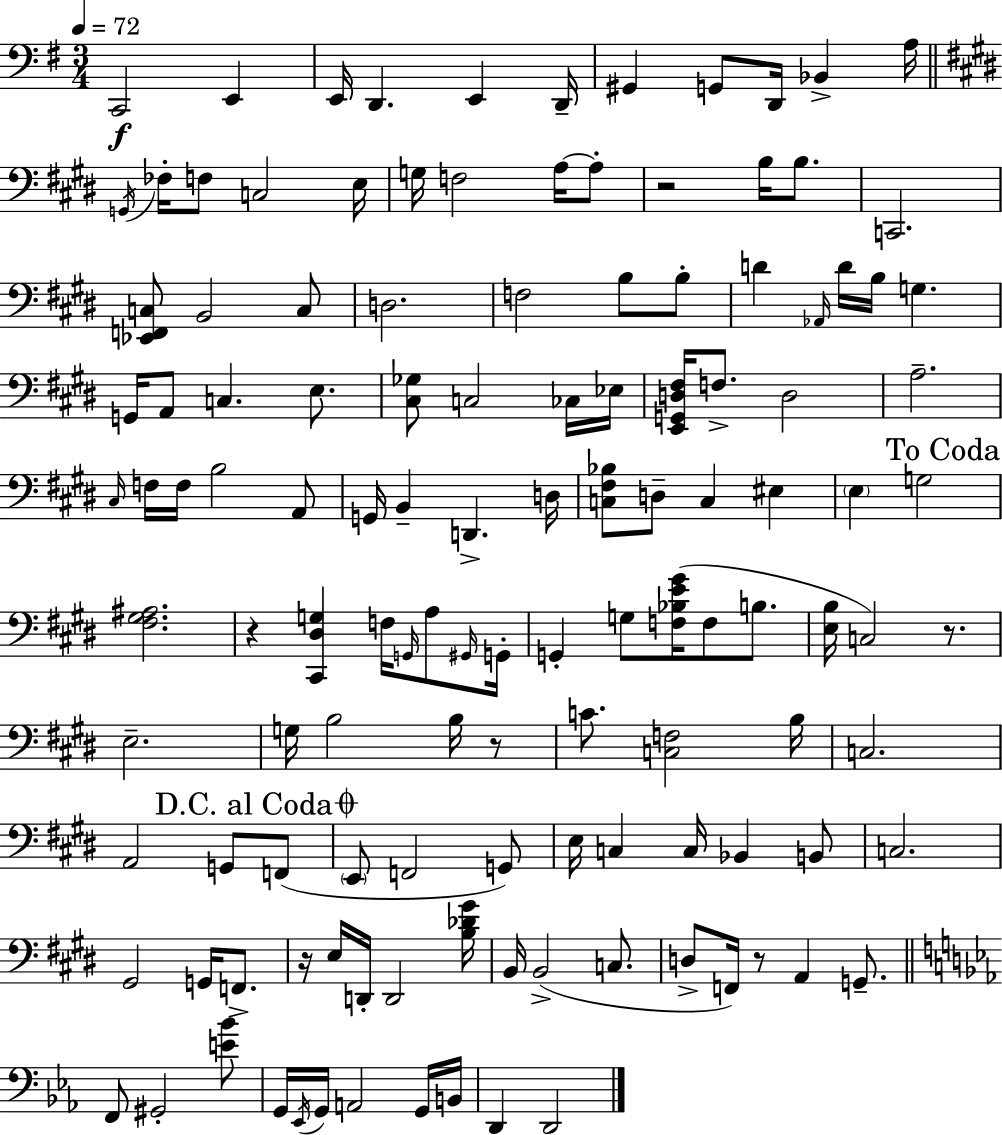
{
  \clef bass
  \numericTimeSignature
  \time 3/4
  \key e \minor
  \tempo 4 = 72
  c,2\f e,4 | e,16 d,4. e,4 d,16-- | gis,4 g,8 d,16 bes,4-> a16 | \bar "||" \break \key e \major \acciaccatura { g,16 } fes16-. f8 c2 e16 | g16 f2 a16~ a8-. | r2 b16 b8. | c,2. | \break <ees, f, c>8 b,2 c8 | d2. | f2 b8 b8-. | d'4 \grace { aes,16 } d'16 b16 g4. | \break g,16 a,8 c4. e8. | <cis ges>8 c2 ces16 ees16 | <e, g, d fis>16 f8.-> d2 | a2.-- | \break \grace { cis16 } f16 f16 b2 a,8 | g,16 b,4-- d,4.-> d16 | <c fis bes>8 d8-- c4 eis4 | \parenthesize e4 g2 | \break \once \override Score.RehearsalMark.break-visibility = #begin-of-line-invisible \once \override Score.RehearsalMark.self-alignment-X = #RIGHT \mark "To Coda" <fis gis ais>2. | r4 <cis, dis g>4 f16 \grace { g,16 } a8 \grace { gis,16 } g,16-. | g,4-. g8 <f bes e' gis'>16( f8 b8. | <e b>16 c2) r8. | \break e2.-- | g16 b2 b16 r8 | c'8. <c f>2 b16 | c2. | \break a,2 g,8 f,8( | \once \override Score.RehearsalMark.break-visibility = #begin-of-line-invisible \once \override Score.RehearsalMark.self-alignment-X = #RIGHT \mark "D.C. al Coda" <>^\markup { \musicglyph "scripts.coda" } \parenthesize e,8 f,2 g,8) | e16 c4 c16 bes,4 b,8 | c2. | \break gis,2 g,16 f,8.-> | r16 e16 d,16-. d,2 <b des' gis'>16 | b,16 b,2->( c8. | d8-> f,16) r8 a,4 g,8.-- | \break \bar "||" \break \key c \minor f,8 gis,2-. <e' bes'>8 | g,16 \acciaccatura { ees,16 } g,16 a,2 g,16 b,16 | d,4 d,2 | \bar "|."
}